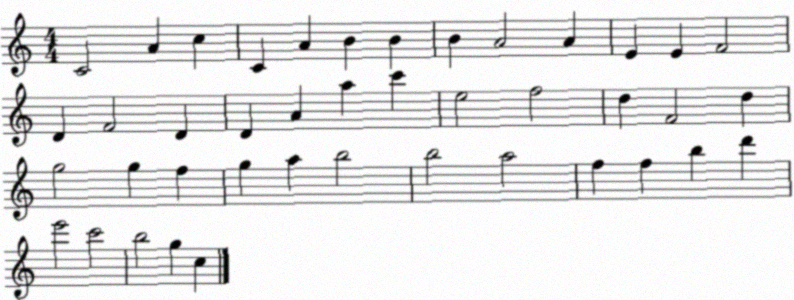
X:1
T:
M:4/4
L:1/8
K:C
C4 A2 c2 | C2 A2 B2 B2 | B2 A4 A2 | E2 E2 F4 |
D2 F4 D2 | D2 A2 a2 c'2 | e4 f4 | d2 F4 d2 |
g4 g2 f2 | g2 a2 b4 | b4 a4 | f2 f2 b2 d'2 |
e'4 c'4 | b4 g2 c2 |]